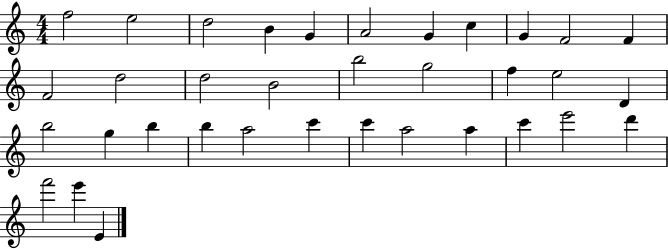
F5/h E5/h D5/h B4/q G4/q A4/h G4/q C5/q G4/q F4/h F4/q F4/h D5/h D5/h B4/h B5/h G5/h F5/q E5/h D4/q B5/h G5/q B5/q B5/q A5/h C6/q C6/q A5/h A5/q C6/q E6/h D6/q F6/h E6/q E4/q